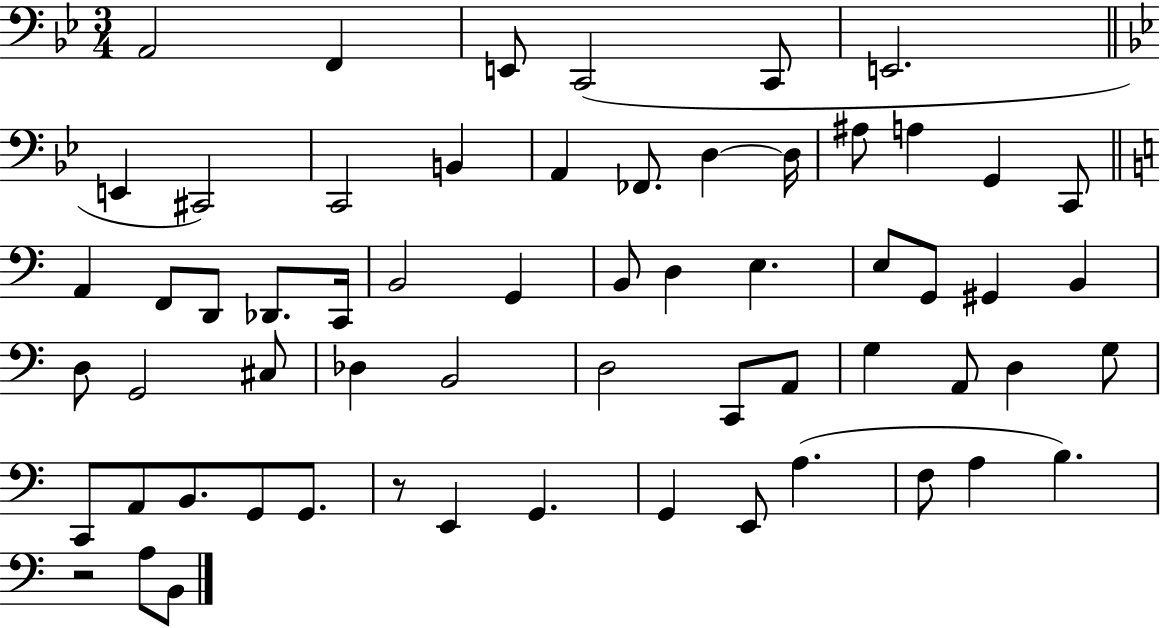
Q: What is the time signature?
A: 3/4